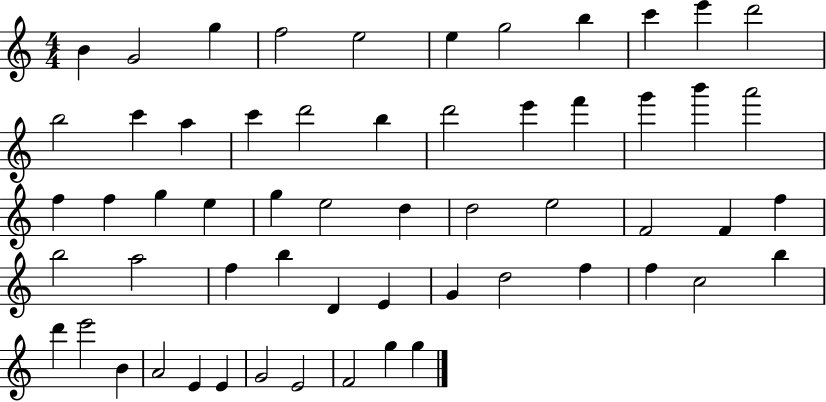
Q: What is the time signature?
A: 4/4